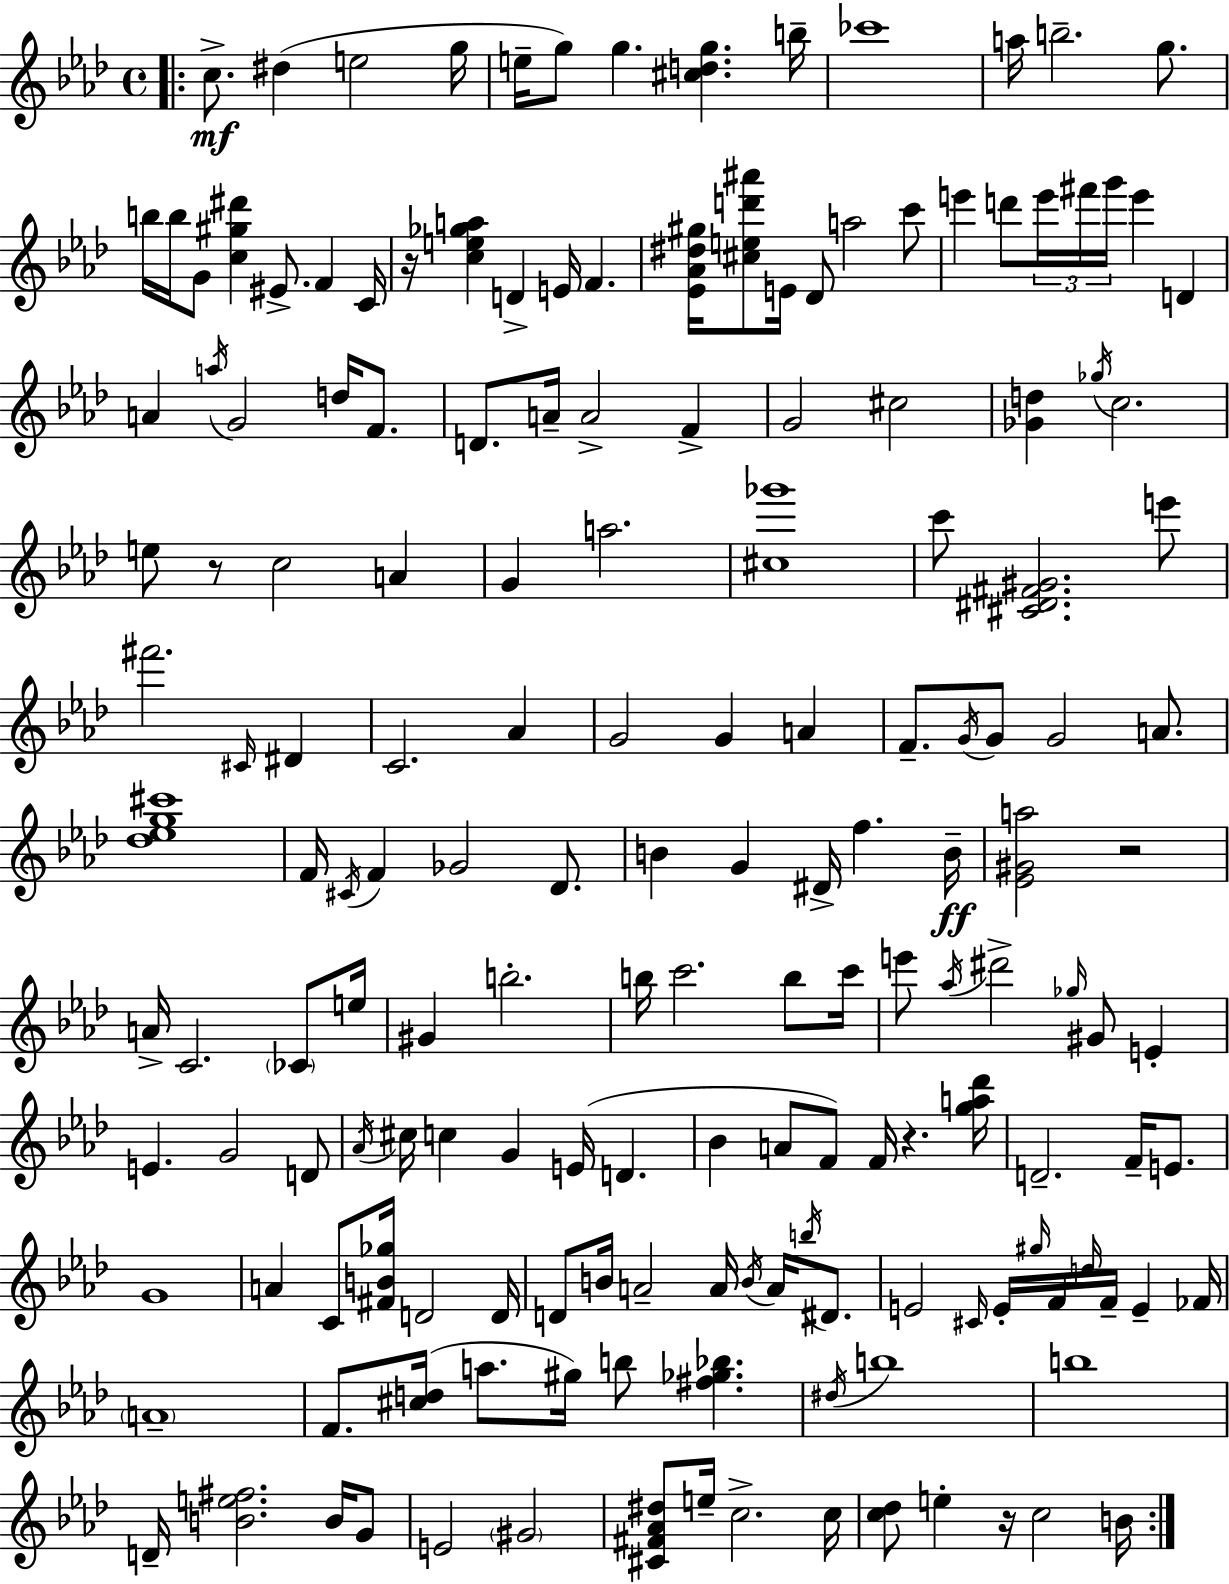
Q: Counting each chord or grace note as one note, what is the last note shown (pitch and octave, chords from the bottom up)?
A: B4